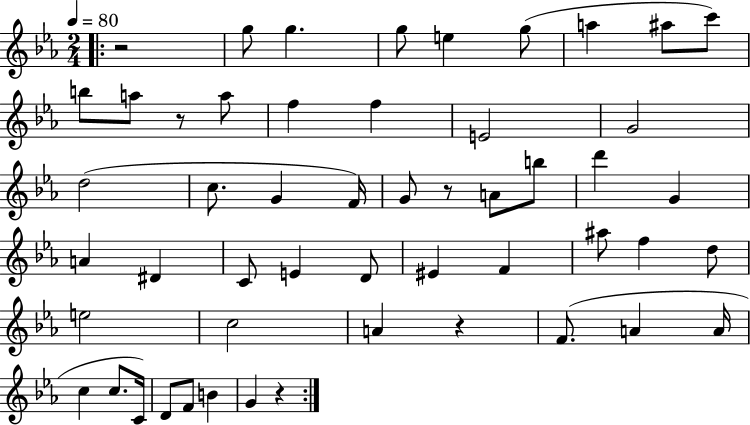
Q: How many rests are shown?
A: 5